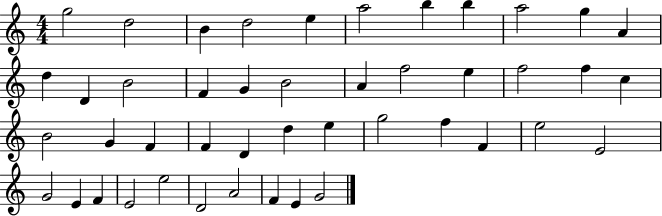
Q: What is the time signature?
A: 4/4